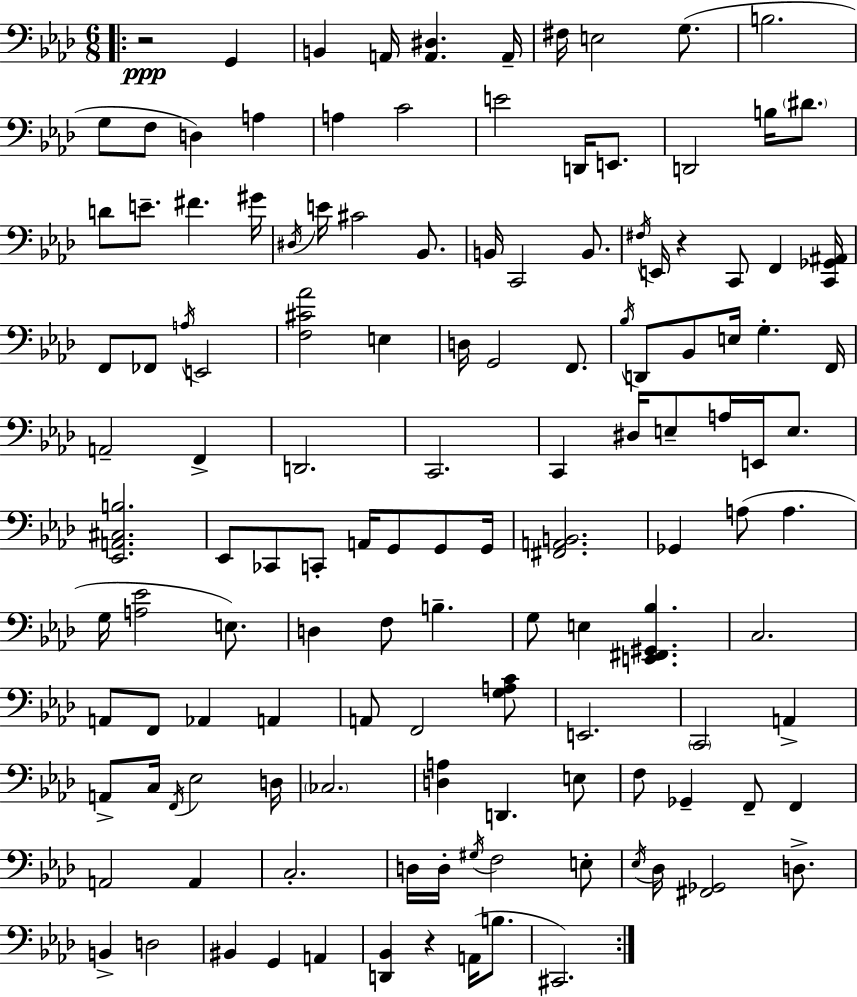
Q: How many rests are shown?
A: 3